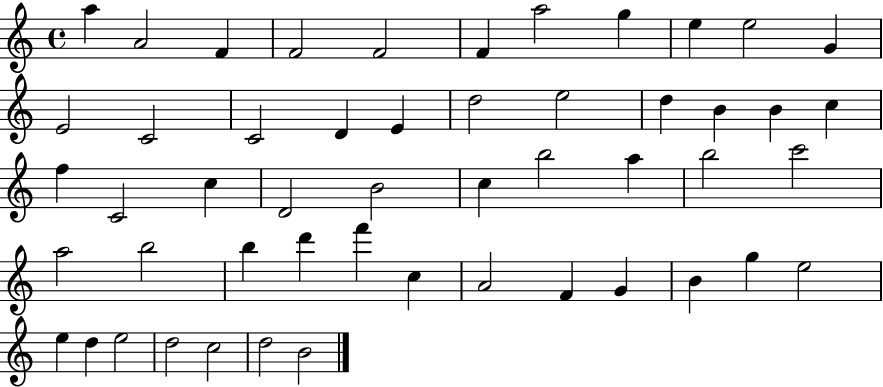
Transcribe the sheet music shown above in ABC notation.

X:1
T:
M:C
L:1/8
K:C
a2 A4 F2 | F4 F4 | F2 a4 g2 | e2 e4 G2 |
E4 C4 | C4 D2 E2 | d4 e4 | d2 B2 B2 c2 |
f2 C4 c2 | D4 B4 | c2 b4 a2 | b4 c'4 |
a4 b4 | b2 d'2 f'2 c2 | A4 F2 G2 | B2 g2 e4 |
e2 d2 e4 | d4 c4 | d4 B4 |]